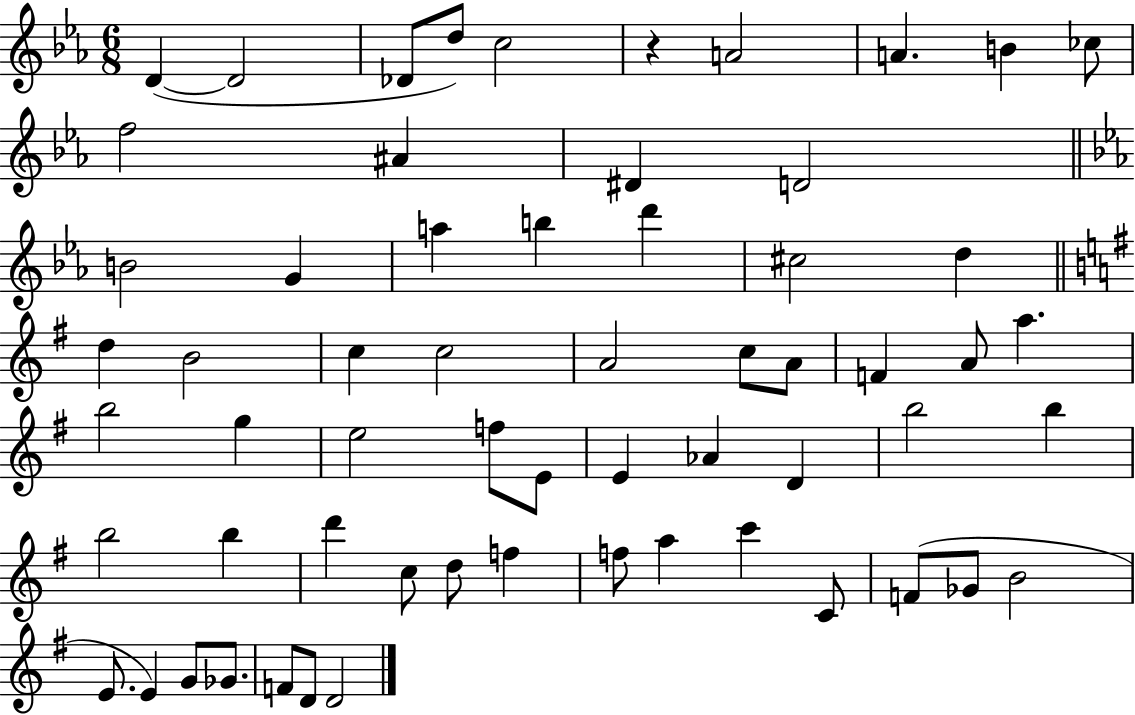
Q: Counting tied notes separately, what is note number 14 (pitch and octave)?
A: B4